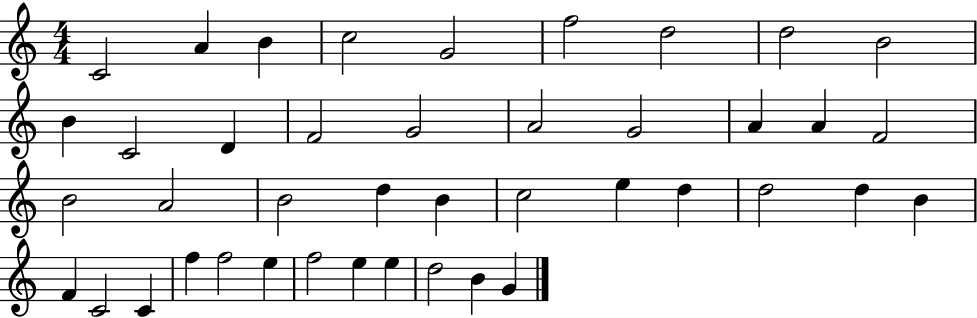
{
  \clef treble
  \numericTimeSignature
  \time 4/4
  \key c \major
  c'2 a'4 b'4 | c''2 g'2 | f''2 d''2 | d''2 b'2 | \break b'4 c'2 d'4 | f'2 g'2 | a'2 g'2 | a'4 a'4 f'2 | \break b'2 a'2 | b'2 d''4 b'4 | c''2 e''4 d''4 | d''2 d''4 b'4 | \break f'4 c'2 c'4 | f''4 f''2 e''4 | f''2 e''4 e''4 | d''2 b'4 g'4 | \break \bar "|."
}